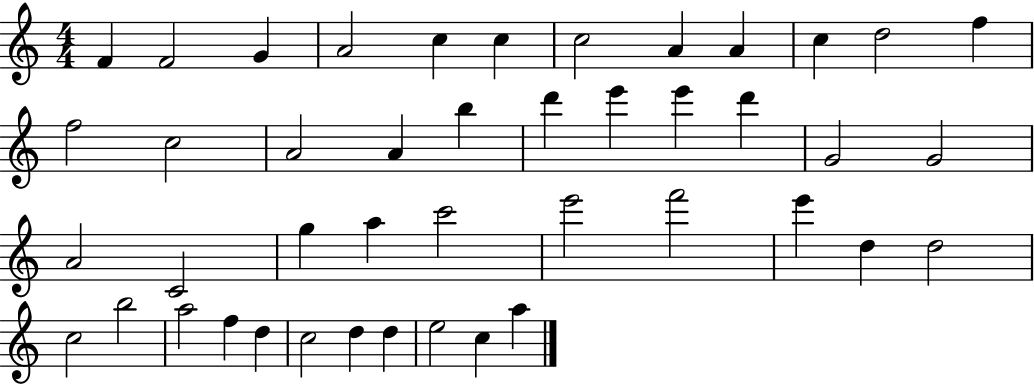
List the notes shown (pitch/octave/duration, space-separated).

F4/q F4/h G4/q A4/h C5/q C5/q C5/h A4/q A4/q C5/q D5/h F5/q F5/h C5/h A4/h A4/q B5/q D6/q E6/q E6/q D6/q G4/h G4/h A4/h C4/h G5/q A5/q C6/h E6/h F6/h E6/q D5/q D5/h C5/h B5/h A5/h F5/q D5/q C5/h D5/q D5/q E5/h C5/q A5/q